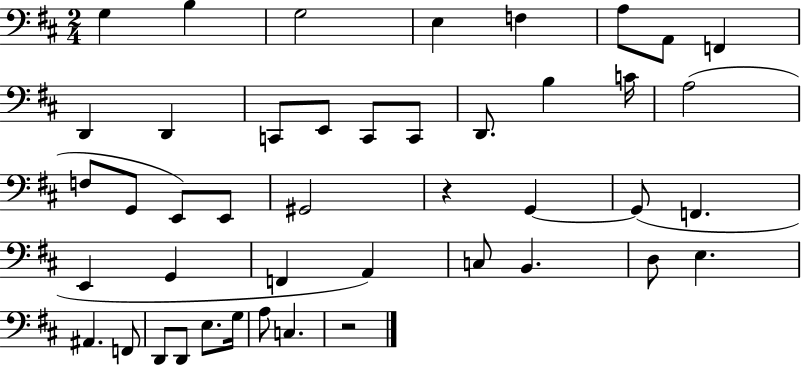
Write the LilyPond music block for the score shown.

{
  \clef bass
  \numericTimeSignature
  \time 2/4
  \key d \major
  g4 b4 | g2 | e4 f4 | a8 a,8 f,4 | \break d,4 d,4 | c,8 e,8 c,8 c,8 | d,8. b4 c'16 | a2( | \break f8 g,8 e,8) e,8 | gis,2 | r4 g,4~ | g,8( f,4. | \break e,4 g,4 | f,4 a,4) | c8 b,4. | d8 e4. | \break ais,4. f,8 | d,8 d,8 e8. g16 | a8 c4. | r2 | \break \bar "|."
}